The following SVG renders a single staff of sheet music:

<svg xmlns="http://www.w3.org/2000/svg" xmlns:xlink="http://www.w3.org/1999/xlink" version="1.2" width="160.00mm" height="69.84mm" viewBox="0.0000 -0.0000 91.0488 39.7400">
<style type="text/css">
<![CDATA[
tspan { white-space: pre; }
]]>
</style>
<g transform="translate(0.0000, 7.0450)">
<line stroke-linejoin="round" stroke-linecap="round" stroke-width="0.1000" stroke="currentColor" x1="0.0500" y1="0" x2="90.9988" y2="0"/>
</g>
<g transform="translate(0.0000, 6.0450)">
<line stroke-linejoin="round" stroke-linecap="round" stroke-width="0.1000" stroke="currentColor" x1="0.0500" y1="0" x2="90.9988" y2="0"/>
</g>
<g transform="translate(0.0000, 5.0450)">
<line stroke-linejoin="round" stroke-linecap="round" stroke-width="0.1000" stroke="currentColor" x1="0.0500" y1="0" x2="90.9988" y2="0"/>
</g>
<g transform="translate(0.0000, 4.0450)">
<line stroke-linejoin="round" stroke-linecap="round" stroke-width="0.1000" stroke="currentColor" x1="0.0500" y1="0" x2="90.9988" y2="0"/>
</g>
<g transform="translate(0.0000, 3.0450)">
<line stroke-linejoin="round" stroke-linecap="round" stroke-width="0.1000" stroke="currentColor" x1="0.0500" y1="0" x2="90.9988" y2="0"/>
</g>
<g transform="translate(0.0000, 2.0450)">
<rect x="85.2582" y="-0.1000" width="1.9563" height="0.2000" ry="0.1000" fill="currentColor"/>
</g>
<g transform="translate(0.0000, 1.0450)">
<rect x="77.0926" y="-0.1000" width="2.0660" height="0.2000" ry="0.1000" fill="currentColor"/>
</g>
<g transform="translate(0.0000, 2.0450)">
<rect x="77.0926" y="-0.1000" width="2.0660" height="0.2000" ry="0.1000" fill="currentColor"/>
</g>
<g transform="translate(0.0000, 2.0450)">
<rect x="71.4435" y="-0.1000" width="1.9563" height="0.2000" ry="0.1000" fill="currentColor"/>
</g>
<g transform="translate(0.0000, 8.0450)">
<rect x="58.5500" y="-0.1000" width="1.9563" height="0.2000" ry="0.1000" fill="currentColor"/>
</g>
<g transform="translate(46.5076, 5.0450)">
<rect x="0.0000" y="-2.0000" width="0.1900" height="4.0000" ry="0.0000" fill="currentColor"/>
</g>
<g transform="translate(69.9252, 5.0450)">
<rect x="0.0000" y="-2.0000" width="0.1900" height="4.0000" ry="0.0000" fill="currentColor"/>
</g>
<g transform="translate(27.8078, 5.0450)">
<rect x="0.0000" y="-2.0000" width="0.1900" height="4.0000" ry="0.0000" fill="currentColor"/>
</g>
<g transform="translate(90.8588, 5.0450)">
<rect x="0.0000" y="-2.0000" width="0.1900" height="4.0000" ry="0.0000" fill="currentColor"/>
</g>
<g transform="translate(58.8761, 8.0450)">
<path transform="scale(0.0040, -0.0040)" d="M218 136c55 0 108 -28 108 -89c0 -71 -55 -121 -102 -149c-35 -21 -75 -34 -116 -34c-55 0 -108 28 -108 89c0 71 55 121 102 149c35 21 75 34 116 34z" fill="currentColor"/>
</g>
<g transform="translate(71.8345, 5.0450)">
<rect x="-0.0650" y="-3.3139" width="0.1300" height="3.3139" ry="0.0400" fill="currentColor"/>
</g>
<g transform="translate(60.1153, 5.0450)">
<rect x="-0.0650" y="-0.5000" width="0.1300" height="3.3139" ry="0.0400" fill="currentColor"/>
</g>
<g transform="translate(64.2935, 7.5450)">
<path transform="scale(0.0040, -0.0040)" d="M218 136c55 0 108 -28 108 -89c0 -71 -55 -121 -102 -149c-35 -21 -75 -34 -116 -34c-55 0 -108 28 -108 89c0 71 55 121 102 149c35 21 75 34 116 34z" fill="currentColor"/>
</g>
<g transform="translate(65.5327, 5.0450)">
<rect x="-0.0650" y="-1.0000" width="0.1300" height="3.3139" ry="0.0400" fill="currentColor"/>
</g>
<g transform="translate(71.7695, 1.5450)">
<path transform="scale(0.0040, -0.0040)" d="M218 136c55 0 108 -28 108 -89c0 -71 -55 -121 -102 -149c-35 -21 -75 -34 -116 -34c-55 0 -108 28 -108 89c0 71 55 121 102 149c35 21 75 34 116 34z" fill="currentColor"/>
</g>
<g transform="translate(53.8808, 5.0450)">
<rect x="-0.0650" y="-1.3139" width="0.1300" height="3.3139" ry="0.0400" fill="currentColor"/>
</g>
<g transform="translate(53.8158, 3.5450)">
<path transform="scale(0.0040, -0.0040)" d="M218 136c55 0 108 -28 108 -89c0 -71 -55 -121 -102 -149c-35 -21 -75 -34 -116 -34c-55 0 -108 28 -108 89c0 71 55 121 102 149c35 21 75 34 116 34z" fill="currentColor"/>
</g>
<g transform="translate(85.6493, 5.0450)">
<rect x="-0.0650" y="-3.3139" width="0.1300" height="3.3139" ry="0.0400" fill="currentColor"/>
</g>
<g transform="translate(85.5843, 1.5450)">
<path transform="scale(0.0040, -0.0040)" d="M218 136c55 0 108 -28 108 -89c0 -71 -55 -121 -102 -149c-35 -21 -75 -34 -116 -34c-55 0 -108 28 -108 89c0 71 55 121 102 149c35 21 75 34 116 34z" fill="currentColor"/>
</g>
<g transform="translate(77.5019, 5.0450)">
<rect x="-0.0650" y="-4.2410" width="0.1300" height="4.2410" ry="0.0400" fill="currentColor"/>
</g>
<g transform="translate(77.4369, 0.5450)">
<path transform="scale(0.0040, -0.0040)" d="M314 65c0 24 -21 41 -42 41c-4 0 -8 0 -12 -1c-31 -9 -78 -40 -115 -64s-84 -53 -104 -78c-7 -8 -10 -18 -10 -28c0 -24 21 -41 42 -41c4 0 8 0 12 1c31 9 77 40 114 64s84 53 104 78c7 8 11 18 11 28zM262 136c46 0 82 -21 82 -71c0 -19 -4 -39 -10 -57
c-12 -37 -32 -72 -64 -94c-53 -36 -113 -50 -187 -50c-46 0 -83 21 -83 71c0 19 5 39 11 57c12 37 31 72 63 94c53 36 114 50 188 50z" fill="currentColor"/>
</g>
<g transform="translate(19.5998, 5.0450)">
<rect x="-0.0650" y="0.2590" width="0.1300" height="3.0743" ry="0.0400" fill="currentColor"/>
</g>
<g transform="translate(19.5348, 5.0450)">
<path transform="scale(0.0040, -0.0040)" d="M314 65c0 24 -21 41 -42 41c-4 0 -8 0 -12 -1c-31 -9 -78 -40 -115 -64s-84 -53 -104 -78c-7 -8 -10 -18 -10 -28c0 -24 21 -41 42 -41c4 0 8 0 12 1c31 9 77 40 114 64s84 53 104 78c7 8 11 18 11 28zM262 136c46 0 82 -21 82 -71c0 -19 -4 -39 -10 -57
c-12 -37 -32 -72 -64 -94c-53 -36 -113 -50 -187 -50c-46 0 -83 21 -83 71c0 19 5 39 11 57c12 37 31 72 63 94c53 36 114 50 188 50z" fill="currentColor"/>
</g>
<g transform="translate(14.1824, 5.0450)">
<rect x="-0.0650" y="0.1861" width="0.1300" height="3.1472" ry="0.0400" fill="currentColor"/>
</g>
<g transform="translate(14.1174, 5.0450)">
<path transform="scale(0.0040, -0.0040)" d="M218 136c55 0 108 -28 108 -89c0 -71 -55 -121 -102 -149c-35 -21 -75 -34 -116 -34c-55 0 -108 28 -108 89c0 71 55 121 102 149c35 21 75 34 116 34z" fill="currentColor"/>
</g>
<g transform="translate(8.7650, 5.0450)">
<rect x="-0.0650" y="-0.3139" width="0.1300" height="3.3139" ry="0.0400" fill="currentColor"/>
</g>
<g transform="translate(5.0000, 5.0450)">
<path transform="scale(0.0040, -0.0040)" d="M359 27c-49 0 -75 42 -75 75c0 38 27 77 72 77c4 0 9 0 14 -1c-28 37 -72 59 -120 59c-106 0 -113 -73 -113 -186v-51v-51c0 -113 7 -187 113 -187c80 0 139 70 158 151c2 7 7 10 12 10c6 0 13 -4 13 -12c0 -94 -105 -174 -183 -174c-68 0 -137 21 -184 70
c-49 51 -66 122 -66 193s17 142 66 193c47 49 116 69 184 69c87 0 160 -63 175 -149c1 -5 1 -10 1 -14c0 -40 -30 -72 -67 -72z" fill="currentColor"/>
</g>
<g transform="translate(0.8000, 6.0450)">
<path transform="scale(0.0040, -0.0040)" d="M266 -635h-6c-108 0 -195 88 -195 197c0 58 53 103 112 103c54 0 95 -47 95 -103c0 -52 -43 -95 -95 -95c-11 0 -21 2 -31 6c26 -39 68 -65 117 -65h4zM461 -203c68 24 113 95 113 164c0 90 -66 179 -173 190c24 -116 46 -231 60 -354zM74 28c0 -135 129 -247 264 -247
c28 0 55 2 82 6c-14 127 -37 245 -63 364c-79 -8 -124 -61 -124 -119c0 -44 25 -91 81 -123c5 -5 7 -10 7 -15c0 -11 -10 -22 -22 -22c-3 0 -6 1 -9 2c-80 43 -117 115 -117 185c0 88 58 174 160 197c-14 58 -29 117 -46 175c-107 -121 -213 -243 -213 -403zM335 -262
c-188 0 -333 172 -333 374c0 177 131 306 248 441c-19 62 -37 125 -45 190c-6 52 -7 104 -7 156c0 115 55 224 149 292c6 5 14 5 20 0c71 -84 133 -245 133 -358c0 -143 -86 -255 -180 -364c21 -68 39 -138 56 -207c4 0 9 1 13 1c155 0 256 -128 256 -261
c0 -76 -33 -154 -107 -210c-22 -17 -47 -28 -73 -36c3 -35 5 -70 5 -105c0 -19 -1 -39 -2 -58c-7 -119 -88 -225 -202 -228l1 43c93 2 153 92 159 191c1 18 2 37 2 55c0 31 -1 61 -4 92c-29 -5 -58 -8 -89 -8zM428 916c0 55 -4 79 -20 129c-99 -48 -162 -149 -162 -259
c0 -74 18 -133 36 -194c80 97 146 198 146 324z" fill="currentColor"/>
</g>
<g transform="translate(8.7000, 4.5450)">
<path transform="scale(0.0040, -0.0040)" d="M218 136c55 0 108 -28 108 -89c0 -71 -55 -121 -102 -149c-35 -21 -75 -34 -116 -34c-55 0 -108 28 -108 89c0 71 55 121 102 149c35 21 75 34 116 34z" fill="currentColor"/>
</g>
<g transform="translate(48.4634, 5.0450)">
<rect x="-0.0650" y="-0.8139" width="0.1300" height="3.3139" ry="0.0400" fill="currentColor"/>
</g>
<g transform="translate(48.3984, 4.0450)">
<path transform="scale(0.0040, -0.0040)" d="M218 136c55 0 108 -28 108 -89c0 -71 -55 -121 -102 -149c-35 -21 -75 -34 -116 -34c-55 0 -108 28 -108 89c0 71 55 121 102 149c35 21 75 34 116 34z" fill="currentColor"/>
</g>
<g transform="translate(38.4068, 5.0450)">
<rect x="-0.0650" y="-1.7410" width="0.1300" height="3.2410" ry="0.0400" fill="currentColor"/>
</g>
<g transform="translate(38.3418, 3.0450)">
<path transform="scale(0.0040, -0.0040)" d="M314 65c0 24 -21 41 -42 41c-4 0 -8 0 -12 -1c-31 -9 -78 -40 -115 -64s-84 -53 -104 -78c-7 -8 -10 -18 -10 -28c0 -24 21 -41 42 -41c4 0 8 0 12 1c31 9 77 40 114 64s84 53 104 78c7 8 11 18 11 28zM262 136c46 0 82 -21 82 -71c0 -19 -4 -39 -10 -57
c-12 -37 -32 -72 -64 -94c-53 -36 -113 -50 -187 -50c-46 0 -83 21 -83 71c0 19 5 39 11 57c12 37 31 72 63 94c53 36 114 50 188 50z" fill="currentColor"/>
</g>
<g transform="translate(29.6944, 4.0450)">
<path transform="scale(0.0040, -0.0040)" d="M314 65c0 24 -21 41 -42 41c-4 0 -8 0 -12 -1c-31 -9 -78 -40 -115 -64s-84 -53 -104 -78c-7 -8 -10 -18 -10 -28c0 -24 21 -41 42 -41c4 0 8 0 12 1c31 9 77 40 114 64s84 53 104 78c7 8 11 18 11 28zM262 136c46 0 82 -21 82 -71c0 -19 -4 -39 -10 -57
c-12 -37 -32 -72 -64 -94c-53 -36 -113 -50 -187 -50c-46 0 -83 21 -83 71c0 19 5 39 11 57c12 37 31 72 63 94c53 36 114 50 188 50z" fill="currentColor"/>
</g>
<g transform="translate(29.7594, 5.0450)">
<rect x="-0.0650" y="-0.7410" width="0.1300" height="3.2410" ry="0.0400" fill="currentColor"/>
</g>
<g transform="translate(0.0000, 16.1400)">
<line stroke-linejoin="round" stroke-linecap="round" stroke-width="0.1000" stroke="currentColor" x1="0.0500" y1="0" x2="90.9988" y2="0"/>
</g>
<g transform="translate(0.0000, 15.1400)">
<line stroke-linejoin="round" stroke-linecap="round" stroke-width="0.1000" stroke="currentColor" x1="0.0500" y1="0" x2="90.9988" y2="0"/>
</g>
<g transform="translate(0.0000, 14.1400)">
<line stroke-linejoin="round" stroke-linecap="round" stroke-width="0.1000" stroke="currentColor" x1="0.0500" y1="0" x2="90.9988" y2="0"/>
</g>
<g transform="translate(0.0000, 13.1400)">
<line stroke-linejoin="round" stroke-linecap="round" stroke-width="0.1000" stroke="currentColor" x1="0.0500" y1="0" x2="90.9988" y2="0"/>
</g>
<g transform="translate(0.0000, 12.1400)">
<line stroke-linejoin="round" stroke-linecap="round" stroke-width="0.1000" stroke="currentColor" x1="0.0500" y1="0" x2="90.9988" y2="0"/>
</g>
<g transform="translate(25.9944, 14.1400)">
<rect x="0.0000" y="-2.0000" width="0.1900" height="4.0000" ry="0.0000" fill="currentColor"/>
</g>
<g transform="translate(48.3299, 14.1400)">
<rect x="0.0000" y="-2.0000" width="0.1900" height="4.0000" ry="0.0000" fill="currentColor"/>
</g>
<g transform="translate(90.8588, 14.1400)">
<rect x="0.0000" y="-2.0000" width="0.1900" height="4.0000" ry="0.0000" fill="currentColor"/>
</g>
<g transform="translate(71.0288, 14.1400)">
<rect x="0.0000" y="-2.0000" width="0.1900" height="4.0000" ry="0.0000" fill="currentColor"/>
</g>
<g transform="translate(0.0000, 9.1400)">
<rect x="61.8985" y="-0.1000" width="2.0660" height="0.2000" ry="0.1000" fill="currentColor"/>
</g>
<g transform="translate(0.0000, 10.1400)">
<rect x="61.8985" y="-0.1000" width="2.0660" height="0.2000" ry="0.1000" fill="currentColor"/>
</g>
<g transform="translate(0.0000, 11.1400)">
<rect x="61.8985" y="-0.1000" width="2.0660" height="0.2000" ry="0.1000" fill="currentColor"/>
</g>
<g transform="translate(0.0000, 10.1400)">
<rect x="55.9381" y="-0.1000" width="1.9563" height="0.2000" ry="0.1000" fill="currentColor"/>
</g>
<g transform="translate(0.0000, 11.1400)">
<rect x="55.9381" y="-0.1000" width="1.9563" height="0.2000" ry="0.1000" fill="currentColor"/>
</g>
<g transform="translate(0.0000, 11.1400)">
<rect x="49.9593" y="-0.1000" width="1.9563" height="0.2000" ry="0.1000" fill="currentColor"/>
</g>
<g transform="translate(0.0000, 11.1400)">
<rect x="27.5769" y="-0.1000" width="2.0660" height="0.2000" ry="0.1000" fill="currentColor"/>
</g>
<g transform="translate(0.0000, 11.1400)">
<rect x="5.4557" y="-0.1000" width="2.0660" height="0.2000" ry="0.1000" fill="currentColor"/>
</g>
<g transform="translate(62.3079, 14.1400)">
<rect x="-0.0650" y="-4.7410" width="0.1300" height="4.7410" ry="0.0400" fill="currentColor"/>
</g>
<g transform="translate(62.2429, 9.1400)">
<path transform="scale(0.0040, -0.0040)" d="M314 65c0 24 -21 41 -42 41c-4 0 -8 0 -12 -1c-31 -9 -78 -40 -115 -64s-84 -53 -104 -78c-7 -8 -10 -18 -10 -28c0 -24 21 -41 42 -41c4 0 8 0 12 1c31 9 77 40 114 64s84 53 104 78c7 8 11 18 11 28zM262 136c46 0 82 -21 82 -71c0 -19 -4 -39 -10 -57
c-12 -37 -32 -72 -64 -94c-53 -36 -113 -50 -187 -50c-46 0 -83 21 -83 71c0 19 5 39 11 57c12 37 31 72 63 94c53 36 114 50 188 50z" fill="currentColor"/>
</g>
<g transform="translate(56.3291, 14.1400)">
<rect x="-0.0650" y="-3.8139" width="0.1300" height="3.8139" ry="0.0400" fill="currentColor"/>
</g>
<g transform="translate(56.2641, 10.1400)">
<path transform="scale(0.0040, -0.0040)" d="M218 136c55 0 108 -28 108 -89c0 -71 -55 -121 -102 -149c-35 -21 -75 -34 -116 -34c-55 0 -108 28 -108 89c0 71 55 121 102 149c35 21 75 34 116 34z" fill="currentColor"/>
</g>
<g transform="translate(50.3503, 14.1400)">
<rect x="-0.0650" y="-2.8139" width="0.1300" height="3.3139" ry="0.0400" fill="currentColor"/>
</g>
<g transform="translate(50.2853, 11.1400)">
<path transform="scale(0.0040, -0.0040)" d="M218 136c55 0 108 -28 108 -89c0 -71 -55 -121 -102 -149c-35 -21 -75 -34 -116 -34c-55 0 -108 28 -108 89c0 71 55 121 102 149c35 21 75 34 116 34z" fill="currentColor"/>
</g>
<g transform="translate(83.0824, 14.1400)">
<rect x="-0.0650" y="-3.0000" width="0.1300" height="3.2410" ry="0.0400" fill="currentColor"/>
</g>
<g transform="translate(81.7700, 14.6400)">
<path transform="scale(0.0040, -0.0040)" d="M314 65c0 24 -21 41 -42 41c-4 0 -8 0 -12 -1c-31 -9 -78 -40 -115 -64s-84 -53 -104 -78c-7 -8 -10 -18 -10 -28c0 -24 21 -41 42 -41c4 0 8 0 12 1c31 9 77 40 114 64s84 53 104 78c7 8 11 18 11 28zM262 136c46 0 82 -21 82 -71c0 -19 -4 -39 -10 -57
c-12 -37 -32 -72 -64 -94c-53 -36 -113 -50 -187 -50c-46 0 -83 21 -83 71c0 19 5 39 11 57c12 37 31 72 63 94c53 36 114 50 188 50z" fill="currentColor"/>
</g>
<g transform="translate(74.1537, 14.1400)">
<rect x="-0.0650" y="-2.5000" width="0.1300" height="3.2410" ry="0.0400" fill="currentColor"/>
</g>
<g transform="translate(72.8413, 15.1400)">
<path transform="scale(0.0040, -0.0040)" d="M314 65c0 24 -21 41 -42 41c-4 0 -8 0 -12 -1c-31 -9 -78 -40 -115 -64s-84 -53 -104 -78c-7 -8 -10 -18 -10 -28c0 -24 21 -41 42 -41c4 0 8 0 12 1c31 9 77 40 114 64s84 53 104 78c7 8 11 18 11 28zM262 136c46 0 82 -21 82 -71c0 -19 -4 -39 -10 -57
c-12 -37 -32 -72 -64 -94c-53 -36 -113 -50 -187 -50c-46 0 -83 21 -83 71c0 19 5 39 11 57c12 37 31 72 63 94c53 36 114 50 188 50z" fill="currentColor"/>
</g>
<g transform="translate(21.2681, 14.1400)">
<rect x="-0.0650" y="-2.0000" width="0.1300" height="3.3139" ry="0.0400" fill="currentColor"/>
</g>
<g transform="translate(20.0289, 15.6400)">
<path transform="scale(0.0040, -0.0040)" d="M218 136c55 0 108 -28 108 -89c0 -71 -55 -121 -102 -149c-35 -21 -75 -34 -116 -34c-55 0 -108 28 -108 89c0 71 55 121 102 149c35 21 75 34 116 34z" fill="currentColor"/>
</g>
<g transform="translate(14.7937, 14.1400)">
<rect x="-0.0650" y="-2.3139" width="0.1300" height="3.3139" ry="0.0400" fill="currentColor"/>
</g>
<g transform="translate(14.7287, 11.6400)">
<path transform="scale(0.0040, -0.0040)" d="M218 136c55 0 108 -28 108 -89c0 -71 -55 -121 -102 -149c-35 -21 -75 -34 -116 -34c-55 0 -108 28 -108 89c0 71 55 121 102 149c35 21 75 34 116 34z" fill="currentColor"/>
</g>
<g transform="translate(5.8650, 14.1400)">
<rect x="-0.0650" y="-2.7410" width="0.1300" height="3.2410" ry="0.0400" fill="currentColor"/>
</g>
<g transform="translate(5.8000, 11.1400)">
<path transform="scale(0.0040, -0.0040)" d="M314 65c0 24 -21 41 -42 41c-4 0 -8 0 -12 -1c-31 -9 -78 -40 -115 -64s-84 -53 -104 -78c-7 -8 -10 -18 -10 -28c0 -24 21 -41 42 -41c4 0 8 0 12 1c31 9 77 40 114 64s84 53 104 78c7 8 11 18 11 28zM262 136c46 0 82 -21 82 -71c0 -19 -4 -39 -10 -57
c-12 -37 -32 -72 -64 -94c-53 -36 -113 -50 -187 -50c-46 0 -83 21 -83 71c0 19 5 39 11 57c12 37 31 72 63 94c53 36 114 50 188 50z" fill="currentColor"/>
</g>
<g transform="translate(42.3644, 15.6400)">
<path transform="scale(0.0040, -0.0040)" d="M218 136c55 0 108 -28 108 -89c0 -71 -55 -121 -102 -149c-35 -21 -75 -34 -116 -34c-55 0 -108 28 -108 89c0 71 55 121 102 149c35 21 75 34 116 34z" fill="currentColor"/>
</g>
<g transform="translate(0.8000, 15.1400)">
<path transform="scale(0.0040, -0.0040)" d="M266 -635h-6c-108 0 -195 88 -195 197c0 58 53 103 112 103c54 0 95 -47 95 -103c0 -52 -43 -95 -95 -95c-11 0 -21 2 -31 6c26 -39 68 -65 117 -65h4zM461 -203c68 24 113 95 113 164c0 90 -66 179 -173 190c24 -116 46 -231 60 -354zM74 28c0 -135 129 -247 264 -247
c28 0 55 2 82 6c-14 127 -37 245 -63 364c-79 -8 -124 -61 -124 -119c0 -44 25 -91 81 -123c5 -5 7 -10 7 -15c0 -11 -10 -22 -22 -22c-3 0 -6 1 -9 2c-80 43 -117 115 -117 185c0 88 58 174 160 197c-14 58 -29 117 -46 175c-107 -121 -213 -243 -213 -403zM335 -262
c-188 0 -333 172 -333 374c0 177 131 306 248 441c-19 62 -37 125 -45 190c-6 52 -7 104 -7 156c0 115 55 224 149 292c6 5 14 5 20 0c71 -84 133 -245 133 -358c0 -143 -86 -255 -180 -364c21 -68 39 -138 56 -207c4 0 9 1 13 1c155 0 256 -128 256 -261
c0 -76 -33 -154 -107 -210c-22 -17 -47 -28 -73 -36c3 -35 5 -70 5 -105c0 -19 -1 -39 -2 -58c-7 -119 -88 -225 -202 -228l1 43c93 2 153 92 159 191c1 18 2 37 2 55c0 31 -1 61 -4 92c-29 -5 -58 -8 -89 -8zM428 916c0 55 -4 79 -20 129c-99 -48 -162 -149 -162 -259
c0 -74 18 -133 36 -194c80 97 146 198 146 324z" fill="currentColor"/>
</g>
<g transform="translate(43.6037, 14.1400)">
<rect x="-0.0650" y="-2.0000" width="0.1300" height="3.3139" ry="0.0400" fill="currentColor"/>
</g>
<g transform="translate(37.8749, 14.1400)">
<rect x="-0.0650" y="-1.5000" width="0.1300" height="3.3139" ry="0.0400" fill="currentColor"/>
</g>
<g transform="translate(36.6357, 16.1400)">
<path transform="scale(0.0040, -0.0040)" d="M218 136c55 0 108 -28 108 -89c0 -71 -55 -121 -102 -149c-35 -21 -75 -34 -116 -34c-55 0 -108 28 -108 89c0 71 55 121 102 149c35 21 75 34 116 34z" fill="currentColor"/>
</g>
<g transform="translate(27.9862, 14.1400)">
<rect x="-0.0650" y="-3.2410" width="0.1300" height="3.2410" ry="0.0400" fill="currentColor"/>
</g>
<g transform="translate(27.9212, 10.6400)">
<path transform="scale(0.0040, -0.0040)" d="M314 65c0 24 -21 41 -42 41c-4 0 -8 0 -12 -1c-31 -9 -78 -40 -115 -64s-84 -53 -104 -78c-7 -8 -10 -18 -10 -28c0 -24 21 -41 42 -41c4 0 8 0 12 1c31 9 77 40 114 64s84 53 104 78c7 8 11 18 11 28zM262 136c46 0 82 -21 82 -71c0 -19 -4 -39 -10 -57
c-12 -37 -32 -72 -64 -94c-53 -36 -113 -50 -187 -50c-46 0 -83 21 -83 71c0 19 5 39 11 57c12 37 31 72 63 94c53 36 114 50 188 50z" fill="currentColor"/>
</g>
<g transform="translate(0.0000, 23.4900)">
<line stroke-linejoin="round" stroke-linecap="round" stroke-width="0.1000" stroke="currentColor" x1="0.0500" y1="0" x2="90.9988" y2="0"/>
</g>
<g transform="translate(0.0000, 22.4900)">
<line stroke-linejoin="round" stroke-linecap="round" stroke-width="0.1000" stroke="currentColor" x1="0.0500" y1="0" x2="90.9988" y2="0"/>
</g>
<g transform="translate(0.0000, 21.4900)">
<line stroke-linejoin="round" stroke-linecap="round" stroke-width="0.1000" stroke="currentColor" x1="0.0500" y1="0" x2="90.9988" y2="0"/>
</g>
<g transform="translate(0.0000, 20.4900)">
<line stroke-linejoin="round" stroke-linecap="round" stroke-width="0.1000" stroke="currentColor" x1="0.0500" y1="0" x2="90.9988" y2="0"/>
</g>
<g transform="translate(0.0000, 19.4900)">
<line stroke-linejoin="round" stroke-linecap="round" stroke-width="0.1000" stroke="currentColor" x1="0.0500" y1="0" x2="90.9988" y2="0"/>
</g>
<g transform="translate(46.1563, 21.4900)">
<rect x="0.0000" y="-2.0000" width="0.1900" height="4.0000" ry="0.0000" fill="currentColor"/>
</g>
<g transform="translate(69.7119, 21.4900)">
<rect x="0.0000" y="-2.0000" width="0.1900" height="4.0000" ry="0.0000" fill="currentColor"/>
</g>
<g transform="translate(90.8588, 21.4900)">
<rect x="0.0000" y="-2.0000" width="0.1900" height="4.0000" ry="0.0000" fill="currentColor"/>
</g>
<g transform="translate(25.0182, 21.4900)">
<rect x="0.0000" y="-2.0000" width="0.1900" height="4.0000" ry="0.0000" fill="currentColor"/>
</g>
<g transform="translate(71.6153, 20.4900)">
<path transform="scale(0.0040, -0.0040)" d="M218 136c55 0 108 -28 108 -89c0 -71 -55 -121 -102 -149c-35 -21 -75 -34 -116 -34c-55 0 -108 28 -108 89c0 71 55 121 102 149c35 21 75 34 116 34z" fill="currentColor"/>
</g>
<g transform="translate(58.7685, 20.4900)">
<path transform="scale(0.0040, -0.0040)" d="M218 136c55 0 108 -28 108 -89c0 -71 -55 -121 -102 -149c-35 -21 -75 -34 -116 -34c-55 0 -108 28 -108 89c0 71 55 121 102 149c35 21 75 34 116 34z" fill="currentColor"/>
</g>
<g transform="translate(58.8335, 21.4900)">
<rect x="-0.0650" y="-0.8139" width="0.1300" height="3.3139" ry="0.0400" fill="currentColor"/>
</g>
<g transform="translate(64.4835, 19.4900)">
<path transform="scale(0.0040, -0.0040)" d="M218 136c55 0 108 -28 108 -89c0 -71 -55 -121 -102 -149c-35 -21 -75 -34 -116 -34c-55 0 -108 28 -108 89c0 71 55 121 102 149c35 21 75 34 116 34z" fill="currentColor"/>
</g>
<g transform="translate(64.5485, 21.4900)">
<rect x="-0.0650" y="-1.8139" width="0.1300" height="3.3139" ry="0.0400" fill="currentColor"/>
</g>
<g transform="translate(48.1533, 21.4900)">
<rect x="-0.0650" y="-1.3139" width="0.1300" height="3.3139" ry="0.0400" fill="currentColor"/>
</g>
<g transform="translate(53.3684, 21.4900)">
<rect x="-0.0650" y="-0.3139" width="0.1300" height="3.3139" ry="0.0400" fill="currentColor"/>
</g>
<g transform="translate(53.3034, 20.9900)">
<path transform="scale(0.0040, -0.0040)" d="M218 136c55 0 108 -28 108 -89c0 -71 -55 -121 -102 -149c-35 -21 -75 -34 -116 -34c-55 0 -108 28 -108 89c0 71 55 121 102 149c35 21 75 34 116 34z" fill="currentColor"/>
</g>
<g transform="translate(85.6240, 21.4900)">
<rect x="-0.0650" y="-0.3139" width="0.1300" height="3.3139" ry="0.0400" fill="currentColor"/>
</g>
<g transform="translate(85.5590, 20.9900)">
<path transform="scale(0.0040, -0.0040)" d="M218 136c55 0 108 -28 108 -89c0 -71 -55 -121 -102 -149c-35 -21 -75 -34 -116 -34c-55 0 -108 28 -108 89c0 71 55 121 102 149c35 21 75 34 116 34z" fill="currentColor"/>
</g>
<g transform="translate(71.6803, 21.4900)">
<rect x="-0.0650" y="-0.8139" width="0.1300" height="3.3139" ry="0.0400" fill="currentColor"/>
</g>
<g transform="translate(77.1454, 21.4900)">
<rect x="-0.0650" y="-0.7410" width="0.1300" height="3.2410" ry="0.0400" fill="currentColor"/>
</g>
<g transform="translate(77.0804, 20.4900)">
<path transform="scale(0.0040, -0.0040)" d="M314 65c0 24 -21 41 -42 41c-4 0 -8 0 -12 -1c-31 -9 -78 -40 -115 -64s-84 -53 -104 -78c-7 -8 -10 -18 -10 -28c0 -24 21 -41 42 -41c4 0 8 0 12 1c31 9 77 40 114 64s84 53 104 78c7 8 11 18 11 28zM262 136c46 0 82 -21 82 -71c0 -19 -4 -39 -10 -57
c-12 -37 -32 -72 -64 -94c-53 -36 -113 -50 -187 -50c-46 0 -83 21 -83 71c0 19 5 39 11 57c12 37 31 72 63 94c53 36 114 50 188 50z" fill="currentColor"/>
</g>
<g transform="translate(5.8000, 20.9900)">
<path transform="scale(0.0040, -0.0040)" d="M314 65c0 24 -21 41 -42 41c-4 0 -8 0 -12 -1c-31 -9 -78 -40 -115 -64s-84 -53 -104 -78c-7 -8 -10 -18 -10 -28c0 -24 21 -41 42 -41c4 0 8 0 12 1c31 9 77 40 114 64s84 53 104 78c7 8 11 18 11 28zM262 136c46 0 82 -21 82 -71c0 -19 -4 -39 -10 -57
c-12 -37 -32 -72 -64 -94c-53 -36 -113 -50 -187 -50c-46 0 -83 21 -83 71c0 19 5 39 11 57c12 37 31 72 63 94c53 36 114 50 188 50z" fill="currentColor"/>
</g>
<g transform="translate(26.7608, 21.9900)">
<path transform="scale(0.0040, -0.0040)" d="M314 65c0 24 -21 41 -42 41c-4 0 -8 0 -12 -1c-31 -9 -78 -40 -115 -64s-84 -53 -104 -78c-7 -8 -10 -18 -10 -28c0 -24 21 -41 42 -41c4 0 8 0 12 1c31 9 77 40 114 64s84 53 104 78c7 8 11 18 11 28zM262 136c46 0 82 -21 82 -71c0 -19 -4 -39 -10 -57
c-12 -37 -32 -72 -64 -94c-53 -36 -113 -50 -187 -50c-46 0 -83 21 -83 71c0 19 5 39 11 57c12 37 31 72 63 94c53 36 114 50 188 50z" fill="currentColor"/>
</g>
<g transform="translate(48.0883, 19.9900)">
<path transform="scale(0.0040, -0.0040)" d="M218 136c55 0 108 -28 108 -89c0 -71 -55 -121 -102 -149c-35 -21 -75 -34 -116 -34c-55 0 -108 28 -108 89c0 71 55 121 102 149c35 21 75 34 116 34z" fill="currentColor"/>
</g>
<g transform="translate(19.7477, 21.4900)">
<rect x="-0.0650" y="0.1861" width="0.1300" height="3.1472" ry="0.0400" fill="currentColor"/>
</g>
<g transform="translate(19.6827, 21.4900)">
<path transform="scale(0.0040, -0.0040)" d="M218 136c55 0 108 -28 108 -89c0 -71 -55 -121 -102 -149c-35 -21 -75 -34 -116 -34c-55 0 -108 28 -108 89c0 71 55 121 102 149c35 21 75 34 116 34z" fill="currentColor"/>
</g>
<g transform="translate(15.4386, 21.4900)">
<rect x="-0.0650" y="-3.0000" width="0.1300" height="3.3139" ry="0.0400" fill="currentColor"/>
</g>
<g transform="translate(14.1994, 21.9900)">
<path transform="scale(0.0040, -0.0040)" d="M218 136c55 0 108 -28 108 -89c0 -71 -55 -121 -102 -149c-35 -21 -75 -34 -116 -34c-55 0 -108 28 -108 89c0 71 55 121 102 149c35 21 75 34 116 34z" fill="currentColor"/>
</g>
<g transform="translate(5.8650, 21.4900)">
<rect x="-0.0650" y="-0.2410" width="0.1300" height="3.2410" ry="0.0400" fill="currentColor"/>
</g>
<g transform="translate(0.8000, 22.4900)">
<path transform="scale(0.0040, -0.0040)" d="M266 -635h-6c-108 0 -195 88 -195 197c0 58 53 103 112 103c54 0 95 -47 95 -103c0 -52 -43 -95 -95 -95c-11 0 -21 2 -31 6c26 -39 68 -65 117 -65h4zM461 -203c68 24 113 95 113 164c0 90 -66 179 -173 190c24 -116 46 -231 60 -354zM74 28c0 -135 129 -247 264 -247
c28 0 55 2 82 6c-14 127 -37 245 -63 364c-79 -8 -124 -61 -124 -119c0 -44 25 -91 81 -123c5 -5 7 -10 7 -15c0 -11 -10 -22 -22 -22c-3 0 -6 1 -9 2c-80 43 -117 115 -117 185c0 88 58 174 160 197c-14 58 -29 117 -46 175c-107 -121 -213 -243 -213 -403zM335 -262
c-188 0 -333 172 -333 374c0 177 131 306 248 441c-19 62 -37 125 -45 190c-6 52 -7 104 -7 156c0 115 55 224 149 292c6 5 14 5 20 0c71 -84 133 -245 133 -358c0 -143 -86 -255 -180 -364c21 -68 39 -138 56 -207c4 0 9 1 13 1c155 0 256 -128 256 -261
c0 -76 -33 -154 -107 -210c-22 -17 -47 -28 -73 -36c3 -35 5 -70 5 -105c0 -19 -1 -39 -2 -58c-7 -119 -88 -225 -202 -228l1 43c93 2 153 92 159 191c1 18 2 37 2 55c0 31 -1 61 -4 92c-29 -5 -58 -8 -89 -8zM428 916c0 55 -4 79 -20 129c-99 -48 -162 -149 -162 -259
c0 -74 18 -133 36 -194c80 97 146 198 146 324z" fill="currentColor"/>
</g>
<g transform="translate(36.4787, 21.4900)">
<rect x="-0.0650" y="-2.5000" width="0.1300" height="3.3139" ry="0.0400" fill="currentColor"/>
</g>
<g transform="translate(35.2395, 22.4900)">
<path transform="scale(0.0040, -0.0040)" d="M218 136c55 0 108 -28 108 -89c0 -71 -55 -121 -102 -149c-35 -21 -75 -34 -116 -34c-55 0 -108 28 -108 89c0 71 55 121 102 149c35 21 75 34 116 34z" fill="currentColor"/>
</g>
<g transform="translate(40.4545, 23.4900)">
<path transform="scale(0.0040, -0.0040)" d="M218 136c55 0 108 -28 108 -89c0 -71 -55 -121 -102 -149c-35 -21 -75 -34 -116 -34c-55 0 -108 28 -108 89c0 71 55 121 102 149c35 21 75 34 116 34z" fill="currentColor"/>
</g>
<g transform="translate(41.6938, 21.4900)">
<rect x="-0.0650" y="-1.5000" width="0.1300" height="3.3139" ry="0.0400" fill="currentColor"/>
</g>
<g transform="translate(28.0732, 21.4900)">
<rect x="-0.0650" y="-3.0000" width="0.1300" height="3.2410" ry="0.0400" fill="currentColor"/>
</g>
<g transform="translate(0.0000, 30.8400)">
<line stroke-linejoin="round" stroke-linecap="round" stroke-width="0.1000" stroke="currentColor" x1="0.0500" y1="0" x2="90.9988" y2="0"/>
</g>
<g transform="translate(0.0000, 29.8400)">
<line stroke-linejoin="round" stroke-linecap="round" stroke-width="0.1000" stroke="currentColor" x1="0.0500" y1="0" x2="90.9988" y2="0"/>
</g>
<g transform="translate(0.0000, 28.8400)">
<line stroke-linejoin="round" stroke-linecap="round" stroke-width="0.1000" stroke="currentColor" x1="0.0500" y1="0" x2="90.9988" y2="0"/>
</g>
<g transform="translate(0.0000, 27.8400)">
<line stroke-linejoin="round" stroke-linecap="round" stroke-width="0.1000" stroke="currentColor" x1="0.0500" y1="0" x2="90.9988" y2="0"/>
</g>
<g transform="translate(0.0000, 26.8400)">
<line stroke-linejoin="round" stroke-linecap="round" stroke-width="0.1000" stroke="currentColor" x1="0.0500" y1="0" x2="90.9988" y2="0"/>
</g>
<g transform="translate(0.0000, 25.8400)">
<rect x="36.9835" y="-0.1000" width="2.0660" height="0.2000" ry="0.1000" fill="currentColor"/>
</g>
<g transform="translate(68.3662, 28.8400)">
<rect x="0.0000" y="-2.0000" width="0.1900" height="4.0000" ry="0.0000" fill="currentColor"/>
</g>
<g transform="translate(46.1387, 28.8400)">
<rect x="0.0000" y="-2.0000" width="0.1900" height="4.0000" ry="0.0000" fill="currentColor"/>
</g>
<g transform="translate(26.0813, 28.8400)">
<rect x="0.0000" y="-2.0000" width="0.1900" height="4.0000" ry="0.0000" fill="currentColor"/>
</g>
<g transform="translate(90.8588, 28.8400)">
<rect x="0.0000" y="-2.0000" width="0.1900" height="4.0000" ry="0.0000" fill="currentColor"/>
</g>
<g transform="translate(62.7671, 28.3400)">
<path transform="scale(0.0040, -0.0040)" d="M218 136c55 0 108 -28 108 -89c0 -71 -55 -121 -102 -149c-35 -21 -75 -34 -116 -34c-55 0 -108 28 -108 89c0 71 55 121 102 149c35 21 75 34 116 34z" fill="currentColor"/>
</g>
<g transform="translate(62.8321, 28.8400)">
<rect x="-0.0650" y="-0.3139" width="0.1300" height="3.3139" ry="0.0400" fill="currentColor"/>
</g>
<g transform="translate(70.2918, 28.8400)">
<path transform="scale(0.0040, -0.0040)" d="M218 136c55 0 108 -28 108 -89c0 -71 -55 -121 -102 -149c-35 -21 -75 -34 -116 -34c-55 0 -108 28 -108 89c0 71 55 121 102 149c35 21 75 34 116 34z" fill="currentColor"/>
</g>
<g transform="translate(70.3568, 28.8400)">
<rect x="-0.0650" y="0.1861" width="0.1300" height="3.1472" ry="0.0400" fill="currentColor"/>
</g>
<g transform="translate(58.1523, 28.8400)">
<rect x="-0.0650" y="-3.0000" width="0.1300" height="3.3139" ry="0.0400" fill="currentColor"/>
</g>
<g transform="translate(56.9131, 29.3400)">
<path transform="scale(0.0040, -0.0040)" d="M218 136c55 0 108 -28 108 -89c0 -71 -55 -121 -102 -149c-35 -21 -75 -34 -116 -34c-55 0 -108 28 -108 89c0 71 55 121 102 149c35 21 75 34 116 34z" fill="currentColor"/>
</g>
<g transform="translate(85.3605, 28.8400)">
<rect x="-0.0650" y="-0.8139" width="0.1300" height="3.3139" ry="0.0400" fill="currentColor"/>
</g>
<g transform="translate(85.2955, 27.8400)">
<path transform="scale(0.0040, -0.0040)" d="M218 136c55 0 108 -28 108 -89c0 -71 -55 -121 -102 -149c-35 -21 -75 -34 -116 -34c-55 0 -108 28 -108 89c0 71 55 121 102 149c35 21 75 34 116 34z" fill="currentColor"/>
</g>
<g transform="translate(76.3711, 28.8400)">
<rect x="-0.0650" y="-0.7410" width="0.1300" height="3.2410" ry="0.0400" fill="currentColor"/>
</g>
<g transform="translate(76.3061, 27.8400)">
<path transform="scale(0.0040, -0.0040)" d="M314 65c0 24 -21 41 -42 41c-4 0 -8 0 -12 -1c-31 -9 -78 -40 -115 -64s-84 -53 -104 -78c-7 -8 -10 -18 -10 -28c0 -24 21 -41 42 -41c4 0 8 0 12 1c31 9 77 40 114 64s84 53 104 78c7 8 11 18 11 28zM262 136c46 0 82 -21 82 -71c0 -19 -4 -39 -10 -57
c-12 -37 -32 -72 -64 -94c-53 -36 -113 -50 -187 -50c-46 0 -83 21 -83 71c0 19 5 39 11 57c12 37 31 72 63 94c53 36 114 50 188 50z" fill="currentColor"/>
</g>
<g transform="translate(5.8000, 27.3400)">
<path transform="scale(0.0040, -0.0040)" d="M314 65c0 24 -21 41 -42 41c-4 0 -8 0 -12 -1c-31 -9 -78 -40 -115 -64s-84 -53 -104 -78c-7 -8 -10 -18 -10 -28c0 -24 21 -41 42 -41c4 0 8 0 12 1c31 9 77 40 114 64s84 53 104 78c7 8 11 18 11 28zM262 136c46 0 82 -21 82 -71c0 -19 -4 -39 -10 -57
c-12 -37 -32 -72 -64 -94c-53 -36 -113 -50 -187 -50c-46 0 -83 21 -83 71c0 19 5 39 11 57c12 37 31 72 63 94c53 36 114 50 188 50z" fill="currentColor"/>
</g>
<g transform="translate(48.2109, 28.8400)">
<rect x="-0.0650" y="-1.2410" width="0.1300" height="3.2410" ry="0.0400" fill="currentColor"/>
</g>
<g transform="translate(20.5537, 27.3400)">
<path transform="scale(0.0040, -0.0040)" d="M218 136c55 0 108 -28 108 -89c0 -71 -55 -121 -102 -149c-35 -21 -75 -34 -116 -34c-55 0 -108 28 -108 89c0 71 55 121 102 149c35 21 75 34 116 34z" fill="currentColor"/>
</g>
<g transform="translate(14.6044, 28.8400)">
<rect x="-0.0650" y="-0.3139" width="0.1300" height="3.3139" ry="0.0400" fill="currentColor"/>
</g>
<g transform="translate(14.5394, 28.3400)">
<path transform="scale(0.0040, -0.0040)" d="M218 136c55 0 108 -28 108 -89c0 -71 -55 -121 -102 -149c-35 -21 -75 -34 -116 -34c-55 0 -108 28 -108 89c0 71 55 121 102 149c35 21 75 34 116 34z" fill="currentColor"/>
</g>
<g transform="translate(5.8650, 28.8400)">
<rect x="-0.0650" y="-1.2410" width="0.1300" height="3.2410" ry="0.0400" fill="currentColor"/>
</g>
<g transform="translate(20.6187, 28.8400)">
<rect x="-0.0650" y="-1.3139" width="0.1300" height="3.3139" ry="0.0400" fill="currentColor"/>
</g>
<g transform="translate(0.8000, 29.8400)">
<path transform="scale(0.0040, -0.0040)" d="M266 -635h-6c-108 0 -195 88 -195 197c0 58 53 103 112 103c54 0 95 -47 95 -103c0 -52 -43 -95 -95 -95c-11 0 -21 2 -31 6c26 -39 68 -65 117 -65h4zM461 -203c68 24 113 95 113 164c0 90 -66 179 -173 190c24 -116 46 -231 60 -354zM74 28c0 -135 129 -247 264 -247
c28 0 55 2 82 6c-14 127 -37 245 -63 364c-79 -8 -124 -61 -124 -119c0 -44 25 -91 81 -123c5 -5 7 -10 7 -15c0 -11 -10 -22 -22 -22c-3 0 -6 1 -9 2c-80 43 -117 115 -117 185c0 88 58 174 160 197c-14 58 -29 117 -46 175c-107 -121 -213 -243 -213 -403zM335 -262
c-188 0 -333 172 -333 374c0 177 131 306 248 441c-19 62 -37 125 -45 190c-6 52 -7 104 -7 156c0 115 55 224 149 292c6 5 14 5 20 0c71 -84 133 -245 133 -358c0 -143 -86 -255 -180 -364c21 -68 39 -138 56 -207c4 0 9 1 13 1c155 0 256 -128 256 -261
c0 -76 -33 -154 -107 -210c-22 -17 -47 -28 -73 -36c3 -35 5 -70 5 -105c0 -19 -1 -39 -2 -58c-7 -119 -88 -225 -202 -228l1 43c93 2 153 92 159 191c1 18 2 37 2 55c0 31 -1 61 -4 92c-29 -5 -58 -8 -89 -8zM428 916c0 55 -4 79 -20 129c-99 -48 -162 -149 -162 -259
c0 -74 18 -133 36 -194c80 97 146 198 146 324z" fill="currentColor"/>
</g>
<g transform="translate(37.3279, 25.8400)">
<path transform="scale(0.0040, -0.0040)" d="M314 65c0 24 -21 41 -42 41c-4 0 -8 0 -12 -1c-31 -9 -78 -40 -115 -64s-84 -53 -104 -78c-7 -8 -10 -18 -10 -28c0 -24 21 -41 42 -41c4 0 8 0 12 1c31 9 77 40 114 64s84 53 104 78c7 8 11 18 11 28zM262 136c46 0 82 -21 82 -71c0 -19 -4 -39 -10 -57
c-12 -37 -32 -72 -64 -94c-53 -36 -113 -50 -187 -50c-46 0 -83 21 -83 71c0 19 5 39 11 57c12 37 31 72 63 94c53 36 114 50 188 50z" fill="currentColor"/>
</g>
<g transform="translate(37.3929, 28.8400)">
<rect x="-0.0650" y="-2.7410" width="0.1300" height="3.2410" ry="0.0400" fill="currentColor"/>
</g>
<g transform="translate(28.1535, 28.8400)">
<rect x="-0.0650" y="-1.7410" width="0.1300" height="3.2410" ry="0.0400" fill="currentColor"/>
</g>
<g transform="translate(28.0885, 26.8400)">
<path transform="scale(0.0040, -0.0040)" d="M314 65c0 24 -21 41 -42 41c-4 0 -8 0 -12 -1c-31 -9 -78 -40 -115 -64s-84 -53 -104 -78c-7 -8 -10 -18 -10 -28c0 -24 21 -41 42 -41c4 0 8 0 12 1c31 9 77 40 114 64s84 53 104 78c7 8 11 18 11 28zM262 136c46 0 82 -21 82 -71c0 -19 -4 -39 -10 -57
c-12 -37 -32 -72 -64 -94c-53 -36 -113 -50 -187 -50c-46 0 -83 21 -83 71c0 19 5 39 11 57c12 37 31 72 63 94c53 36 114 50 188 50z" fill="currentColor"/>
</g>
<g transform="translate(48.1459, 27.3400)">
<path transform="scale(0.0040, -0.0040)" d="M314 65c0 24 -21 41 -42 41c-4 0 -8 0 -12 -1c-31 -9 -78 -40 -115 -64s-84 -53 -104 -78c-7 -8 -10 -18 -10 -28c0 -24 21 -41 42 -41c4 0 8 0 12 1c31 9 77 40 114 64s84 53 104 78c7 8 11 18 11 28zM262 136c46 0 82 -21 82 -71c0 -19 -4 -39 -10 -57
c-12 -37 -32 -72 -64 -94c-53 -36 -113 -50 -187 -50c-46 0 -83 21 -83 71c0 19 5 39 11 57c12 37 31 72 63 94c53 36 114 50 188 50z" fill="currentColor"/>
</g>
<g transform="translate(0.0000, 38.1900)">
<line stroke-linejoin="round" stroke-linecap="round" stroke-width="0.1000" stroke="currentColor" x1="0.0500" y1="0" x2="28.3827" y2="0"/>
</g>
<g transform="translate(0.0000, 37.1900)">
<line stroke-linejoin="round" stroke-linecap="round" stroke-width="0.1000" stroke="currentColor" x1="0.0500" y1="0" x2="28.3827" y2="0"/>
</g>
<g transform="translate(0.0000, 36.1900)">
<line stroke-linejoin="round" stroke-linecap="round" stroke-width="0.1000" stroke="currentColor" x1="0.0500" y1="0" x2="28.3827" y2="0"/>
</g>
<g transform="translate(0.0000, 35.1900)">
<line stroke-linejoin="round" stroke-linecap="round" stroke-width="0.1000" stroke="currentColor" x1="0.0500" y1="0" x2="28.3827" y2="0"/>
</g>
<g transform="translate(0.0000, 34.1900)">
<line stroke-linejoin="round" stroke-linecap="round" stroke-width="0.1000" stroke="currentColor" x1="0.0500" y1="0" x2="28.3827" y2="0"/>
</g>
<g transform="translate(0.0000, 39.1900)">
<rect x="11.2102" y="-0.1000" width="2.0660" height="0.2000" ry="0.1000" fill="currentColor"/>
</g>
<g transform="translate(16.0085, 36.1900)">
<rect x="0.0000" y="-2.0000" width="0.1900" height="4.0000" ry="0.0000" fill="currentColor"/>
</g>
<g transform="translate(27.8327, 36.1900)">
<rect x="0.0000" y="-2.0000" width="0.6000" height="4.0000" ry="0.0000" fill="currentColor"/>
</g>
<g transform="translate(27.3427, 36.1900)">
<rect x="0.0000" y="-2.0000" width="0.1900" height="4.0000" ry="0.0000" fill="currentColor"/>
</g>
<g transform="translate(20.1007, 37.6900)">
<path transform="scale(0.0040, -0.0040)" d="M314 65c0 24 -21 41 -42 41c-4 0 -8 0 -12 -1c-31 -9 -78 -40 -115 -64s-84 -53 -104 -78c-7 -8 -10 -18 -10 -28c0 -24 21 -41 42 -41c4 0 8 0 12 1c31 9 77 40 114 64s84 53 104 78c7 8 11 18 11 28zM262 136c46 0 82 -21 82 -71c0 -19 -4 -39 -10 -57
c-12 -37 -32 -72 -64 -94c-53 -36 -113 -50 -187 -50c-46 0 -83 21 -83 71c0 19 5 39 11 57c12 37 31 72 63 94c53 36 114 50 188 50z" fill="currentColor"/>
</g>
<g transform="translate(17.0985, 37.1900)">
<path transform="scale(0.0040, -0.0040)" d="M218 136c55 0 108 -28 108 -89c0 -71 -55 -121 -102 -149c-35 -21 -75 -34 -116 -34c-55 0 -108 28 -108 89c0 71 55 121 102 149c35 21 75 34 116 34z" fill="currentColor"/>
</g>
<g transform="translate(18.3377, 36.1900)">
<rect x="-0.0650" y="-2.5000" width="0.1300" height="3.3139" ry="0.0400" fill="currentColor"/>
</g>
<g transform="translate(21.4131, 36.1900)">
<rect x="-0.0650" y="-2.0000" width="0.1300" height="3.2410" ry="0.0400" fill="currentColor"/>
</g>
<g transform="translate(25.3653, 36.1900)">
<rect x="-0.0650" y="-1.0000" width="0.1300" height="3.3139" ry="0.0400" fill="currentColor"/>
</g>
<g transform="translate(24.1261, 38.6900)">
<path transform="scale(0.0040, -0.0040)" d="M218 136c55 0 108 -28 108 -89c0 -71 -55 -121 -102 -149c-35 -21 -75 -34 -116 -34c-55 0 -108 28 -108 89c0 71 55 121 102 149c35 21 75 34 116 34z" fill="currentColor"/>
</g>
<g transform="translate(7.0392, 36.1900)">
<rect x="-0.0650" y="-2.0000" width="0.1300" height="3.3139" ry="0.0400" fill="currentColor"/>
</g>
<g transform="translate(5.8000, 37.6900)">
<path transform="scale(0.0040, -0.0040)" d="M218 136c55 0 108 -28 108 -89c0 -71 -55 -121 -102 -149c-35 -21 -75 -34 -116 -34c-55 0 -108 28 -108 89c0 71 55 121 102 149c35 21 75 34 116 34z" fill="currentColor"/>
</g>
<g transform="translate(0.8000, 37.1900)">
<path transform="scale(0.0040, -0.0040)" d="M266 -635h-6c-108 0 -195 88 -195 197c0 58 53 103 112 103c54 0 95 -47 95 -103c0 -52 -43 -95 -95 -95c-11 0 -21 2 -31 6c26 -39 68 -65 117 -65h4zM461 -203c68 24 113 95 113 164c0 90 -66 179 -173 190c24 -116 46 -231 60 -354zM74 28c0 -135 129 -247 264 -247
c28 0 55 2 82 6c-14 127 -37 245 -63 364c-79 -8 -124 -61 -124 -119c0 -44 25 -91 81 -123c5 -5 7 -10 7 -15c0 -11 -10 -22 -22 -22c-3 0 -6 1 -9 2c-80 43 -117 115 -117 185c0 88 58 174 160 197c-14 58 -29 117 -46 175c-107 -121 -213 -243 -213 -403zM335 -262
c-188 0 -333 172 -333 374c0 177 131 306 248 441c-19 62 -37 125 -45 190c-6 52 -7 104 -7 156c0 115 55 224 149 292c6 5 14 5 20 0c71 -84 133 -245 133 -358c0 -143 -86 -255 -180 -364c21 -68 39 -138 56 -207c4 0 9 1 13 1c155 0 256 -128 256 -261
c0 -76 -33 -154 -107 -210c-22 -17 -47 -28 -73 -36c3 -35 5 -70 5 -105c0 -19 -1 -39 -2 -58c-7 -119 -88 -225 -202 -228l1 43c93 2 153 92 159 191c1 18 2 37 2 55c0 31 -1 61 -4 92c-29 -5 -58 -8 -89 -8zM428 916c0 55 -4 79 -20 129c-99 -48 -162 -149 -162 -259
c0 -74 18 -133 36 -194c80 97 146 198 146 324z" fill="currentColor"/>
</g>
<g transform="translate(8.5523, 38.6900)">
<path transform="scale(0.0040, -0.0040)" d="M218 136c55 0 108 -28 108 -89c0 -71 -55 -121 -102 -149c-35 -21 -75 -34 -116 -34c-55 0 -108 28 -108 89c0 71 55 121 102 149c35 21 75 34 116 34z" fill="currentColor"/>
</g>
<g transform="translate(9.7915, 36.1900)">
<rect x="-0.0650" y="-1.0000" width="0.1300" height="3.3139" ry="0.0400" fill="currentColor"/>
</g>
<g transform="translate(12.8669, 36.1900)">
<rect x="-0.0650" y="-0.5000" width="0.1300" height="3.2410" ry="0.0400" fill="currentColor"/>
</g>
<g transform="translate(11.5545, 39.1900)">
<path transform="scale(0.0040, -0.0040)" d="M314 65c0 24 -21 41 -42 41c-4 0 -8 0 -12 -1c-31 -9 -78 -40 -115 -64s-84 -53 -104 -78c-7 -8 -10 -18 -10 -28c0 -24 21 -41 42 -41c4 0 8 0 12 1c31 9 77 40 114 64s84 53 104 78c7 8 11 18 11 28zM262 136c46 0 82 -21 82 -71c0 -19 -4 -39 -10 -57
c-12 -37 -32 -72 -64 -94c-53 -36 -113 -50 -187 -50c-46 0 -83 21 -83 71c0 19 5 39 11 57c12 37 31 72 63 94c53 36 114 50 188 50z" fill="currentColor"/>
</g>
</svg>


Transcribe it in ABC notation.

X:1
T:
M:C
L:1/8
K:C
c2 B2 B4 | d4 f4 | d2 e2 C2 D2 | b2 d'4 b2 |
a4 g2 F2 | b4 E2 F2 | a2 c'2 e'4 | G4 A4 |
c4 A2 B2 | A4 G2 E2 | e2 c2 d2 f2 | d2 d4 c2 |
e4 c2 e2 | f4 a4 | e4 A2 c2 | B2 d4 d2 |
F2 D2 C4 | G2 F4 D2 |]